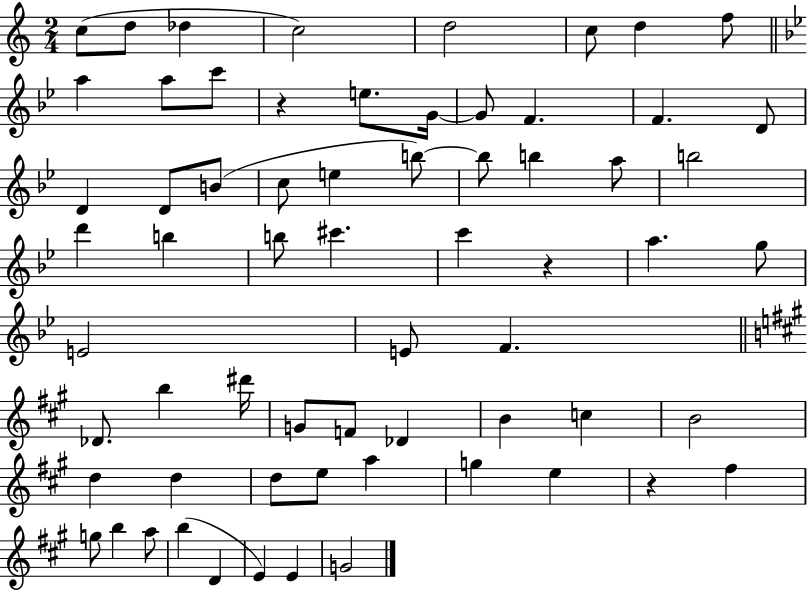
X:1
T:
M:2/4
L:1/8
K:C
(c d _d2 | c4) | d4 | c d2 f ||
K:Gm
a2 a c' | z2 =e3/2 G/2- | G F3 | F3 D |
D2 D (=B | c =e2 =b-) | =b =b2 a | =b4 |
d'2 =b2 | =b ^c'3 | c'2 z2 | a3 g |
=E4 | =E F3 ||
K:A
_D3/2 b2 ^d'/2 | =G =F _D2 | B2 =c2 | B4 |
d2 d2 | d e a2 | =g2 e2 | z2 f2 |
=g b2 a | (b2 D2 | E2) E2 | =G4 |]